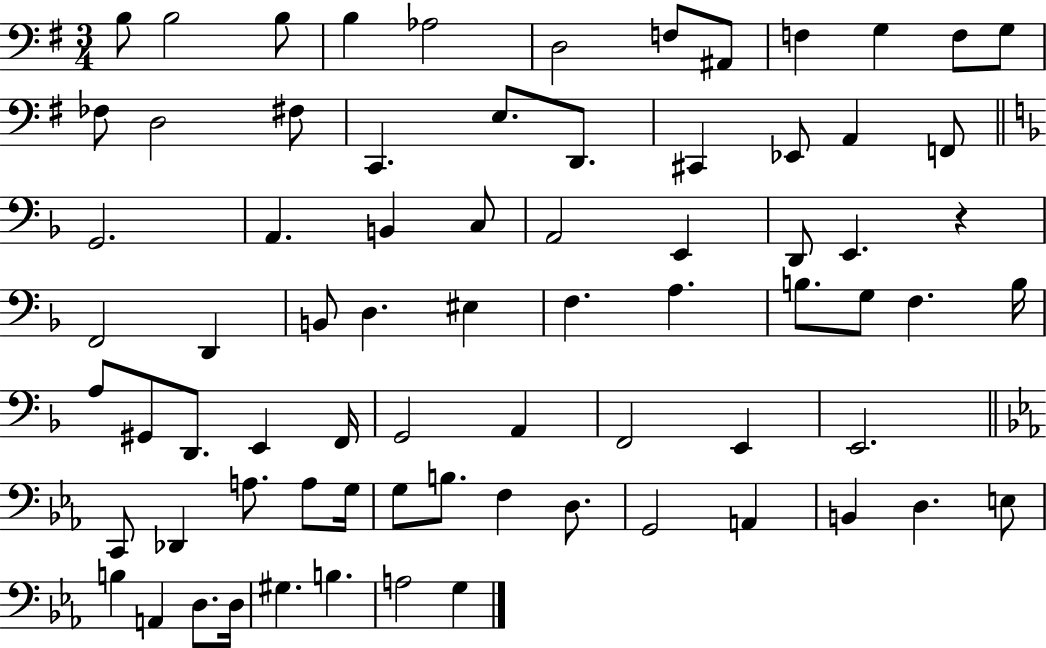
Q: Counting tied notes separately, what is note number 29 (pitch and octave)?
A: D2